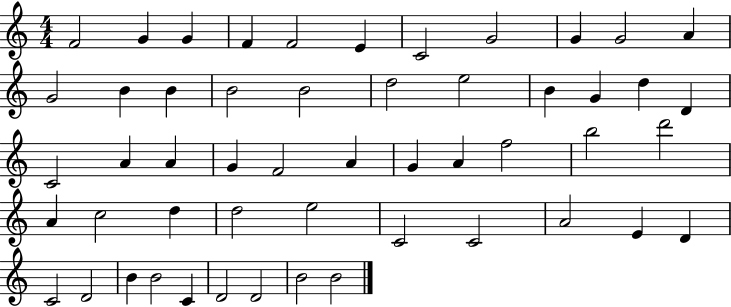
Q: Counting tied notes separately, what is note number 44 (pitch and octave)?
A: C4